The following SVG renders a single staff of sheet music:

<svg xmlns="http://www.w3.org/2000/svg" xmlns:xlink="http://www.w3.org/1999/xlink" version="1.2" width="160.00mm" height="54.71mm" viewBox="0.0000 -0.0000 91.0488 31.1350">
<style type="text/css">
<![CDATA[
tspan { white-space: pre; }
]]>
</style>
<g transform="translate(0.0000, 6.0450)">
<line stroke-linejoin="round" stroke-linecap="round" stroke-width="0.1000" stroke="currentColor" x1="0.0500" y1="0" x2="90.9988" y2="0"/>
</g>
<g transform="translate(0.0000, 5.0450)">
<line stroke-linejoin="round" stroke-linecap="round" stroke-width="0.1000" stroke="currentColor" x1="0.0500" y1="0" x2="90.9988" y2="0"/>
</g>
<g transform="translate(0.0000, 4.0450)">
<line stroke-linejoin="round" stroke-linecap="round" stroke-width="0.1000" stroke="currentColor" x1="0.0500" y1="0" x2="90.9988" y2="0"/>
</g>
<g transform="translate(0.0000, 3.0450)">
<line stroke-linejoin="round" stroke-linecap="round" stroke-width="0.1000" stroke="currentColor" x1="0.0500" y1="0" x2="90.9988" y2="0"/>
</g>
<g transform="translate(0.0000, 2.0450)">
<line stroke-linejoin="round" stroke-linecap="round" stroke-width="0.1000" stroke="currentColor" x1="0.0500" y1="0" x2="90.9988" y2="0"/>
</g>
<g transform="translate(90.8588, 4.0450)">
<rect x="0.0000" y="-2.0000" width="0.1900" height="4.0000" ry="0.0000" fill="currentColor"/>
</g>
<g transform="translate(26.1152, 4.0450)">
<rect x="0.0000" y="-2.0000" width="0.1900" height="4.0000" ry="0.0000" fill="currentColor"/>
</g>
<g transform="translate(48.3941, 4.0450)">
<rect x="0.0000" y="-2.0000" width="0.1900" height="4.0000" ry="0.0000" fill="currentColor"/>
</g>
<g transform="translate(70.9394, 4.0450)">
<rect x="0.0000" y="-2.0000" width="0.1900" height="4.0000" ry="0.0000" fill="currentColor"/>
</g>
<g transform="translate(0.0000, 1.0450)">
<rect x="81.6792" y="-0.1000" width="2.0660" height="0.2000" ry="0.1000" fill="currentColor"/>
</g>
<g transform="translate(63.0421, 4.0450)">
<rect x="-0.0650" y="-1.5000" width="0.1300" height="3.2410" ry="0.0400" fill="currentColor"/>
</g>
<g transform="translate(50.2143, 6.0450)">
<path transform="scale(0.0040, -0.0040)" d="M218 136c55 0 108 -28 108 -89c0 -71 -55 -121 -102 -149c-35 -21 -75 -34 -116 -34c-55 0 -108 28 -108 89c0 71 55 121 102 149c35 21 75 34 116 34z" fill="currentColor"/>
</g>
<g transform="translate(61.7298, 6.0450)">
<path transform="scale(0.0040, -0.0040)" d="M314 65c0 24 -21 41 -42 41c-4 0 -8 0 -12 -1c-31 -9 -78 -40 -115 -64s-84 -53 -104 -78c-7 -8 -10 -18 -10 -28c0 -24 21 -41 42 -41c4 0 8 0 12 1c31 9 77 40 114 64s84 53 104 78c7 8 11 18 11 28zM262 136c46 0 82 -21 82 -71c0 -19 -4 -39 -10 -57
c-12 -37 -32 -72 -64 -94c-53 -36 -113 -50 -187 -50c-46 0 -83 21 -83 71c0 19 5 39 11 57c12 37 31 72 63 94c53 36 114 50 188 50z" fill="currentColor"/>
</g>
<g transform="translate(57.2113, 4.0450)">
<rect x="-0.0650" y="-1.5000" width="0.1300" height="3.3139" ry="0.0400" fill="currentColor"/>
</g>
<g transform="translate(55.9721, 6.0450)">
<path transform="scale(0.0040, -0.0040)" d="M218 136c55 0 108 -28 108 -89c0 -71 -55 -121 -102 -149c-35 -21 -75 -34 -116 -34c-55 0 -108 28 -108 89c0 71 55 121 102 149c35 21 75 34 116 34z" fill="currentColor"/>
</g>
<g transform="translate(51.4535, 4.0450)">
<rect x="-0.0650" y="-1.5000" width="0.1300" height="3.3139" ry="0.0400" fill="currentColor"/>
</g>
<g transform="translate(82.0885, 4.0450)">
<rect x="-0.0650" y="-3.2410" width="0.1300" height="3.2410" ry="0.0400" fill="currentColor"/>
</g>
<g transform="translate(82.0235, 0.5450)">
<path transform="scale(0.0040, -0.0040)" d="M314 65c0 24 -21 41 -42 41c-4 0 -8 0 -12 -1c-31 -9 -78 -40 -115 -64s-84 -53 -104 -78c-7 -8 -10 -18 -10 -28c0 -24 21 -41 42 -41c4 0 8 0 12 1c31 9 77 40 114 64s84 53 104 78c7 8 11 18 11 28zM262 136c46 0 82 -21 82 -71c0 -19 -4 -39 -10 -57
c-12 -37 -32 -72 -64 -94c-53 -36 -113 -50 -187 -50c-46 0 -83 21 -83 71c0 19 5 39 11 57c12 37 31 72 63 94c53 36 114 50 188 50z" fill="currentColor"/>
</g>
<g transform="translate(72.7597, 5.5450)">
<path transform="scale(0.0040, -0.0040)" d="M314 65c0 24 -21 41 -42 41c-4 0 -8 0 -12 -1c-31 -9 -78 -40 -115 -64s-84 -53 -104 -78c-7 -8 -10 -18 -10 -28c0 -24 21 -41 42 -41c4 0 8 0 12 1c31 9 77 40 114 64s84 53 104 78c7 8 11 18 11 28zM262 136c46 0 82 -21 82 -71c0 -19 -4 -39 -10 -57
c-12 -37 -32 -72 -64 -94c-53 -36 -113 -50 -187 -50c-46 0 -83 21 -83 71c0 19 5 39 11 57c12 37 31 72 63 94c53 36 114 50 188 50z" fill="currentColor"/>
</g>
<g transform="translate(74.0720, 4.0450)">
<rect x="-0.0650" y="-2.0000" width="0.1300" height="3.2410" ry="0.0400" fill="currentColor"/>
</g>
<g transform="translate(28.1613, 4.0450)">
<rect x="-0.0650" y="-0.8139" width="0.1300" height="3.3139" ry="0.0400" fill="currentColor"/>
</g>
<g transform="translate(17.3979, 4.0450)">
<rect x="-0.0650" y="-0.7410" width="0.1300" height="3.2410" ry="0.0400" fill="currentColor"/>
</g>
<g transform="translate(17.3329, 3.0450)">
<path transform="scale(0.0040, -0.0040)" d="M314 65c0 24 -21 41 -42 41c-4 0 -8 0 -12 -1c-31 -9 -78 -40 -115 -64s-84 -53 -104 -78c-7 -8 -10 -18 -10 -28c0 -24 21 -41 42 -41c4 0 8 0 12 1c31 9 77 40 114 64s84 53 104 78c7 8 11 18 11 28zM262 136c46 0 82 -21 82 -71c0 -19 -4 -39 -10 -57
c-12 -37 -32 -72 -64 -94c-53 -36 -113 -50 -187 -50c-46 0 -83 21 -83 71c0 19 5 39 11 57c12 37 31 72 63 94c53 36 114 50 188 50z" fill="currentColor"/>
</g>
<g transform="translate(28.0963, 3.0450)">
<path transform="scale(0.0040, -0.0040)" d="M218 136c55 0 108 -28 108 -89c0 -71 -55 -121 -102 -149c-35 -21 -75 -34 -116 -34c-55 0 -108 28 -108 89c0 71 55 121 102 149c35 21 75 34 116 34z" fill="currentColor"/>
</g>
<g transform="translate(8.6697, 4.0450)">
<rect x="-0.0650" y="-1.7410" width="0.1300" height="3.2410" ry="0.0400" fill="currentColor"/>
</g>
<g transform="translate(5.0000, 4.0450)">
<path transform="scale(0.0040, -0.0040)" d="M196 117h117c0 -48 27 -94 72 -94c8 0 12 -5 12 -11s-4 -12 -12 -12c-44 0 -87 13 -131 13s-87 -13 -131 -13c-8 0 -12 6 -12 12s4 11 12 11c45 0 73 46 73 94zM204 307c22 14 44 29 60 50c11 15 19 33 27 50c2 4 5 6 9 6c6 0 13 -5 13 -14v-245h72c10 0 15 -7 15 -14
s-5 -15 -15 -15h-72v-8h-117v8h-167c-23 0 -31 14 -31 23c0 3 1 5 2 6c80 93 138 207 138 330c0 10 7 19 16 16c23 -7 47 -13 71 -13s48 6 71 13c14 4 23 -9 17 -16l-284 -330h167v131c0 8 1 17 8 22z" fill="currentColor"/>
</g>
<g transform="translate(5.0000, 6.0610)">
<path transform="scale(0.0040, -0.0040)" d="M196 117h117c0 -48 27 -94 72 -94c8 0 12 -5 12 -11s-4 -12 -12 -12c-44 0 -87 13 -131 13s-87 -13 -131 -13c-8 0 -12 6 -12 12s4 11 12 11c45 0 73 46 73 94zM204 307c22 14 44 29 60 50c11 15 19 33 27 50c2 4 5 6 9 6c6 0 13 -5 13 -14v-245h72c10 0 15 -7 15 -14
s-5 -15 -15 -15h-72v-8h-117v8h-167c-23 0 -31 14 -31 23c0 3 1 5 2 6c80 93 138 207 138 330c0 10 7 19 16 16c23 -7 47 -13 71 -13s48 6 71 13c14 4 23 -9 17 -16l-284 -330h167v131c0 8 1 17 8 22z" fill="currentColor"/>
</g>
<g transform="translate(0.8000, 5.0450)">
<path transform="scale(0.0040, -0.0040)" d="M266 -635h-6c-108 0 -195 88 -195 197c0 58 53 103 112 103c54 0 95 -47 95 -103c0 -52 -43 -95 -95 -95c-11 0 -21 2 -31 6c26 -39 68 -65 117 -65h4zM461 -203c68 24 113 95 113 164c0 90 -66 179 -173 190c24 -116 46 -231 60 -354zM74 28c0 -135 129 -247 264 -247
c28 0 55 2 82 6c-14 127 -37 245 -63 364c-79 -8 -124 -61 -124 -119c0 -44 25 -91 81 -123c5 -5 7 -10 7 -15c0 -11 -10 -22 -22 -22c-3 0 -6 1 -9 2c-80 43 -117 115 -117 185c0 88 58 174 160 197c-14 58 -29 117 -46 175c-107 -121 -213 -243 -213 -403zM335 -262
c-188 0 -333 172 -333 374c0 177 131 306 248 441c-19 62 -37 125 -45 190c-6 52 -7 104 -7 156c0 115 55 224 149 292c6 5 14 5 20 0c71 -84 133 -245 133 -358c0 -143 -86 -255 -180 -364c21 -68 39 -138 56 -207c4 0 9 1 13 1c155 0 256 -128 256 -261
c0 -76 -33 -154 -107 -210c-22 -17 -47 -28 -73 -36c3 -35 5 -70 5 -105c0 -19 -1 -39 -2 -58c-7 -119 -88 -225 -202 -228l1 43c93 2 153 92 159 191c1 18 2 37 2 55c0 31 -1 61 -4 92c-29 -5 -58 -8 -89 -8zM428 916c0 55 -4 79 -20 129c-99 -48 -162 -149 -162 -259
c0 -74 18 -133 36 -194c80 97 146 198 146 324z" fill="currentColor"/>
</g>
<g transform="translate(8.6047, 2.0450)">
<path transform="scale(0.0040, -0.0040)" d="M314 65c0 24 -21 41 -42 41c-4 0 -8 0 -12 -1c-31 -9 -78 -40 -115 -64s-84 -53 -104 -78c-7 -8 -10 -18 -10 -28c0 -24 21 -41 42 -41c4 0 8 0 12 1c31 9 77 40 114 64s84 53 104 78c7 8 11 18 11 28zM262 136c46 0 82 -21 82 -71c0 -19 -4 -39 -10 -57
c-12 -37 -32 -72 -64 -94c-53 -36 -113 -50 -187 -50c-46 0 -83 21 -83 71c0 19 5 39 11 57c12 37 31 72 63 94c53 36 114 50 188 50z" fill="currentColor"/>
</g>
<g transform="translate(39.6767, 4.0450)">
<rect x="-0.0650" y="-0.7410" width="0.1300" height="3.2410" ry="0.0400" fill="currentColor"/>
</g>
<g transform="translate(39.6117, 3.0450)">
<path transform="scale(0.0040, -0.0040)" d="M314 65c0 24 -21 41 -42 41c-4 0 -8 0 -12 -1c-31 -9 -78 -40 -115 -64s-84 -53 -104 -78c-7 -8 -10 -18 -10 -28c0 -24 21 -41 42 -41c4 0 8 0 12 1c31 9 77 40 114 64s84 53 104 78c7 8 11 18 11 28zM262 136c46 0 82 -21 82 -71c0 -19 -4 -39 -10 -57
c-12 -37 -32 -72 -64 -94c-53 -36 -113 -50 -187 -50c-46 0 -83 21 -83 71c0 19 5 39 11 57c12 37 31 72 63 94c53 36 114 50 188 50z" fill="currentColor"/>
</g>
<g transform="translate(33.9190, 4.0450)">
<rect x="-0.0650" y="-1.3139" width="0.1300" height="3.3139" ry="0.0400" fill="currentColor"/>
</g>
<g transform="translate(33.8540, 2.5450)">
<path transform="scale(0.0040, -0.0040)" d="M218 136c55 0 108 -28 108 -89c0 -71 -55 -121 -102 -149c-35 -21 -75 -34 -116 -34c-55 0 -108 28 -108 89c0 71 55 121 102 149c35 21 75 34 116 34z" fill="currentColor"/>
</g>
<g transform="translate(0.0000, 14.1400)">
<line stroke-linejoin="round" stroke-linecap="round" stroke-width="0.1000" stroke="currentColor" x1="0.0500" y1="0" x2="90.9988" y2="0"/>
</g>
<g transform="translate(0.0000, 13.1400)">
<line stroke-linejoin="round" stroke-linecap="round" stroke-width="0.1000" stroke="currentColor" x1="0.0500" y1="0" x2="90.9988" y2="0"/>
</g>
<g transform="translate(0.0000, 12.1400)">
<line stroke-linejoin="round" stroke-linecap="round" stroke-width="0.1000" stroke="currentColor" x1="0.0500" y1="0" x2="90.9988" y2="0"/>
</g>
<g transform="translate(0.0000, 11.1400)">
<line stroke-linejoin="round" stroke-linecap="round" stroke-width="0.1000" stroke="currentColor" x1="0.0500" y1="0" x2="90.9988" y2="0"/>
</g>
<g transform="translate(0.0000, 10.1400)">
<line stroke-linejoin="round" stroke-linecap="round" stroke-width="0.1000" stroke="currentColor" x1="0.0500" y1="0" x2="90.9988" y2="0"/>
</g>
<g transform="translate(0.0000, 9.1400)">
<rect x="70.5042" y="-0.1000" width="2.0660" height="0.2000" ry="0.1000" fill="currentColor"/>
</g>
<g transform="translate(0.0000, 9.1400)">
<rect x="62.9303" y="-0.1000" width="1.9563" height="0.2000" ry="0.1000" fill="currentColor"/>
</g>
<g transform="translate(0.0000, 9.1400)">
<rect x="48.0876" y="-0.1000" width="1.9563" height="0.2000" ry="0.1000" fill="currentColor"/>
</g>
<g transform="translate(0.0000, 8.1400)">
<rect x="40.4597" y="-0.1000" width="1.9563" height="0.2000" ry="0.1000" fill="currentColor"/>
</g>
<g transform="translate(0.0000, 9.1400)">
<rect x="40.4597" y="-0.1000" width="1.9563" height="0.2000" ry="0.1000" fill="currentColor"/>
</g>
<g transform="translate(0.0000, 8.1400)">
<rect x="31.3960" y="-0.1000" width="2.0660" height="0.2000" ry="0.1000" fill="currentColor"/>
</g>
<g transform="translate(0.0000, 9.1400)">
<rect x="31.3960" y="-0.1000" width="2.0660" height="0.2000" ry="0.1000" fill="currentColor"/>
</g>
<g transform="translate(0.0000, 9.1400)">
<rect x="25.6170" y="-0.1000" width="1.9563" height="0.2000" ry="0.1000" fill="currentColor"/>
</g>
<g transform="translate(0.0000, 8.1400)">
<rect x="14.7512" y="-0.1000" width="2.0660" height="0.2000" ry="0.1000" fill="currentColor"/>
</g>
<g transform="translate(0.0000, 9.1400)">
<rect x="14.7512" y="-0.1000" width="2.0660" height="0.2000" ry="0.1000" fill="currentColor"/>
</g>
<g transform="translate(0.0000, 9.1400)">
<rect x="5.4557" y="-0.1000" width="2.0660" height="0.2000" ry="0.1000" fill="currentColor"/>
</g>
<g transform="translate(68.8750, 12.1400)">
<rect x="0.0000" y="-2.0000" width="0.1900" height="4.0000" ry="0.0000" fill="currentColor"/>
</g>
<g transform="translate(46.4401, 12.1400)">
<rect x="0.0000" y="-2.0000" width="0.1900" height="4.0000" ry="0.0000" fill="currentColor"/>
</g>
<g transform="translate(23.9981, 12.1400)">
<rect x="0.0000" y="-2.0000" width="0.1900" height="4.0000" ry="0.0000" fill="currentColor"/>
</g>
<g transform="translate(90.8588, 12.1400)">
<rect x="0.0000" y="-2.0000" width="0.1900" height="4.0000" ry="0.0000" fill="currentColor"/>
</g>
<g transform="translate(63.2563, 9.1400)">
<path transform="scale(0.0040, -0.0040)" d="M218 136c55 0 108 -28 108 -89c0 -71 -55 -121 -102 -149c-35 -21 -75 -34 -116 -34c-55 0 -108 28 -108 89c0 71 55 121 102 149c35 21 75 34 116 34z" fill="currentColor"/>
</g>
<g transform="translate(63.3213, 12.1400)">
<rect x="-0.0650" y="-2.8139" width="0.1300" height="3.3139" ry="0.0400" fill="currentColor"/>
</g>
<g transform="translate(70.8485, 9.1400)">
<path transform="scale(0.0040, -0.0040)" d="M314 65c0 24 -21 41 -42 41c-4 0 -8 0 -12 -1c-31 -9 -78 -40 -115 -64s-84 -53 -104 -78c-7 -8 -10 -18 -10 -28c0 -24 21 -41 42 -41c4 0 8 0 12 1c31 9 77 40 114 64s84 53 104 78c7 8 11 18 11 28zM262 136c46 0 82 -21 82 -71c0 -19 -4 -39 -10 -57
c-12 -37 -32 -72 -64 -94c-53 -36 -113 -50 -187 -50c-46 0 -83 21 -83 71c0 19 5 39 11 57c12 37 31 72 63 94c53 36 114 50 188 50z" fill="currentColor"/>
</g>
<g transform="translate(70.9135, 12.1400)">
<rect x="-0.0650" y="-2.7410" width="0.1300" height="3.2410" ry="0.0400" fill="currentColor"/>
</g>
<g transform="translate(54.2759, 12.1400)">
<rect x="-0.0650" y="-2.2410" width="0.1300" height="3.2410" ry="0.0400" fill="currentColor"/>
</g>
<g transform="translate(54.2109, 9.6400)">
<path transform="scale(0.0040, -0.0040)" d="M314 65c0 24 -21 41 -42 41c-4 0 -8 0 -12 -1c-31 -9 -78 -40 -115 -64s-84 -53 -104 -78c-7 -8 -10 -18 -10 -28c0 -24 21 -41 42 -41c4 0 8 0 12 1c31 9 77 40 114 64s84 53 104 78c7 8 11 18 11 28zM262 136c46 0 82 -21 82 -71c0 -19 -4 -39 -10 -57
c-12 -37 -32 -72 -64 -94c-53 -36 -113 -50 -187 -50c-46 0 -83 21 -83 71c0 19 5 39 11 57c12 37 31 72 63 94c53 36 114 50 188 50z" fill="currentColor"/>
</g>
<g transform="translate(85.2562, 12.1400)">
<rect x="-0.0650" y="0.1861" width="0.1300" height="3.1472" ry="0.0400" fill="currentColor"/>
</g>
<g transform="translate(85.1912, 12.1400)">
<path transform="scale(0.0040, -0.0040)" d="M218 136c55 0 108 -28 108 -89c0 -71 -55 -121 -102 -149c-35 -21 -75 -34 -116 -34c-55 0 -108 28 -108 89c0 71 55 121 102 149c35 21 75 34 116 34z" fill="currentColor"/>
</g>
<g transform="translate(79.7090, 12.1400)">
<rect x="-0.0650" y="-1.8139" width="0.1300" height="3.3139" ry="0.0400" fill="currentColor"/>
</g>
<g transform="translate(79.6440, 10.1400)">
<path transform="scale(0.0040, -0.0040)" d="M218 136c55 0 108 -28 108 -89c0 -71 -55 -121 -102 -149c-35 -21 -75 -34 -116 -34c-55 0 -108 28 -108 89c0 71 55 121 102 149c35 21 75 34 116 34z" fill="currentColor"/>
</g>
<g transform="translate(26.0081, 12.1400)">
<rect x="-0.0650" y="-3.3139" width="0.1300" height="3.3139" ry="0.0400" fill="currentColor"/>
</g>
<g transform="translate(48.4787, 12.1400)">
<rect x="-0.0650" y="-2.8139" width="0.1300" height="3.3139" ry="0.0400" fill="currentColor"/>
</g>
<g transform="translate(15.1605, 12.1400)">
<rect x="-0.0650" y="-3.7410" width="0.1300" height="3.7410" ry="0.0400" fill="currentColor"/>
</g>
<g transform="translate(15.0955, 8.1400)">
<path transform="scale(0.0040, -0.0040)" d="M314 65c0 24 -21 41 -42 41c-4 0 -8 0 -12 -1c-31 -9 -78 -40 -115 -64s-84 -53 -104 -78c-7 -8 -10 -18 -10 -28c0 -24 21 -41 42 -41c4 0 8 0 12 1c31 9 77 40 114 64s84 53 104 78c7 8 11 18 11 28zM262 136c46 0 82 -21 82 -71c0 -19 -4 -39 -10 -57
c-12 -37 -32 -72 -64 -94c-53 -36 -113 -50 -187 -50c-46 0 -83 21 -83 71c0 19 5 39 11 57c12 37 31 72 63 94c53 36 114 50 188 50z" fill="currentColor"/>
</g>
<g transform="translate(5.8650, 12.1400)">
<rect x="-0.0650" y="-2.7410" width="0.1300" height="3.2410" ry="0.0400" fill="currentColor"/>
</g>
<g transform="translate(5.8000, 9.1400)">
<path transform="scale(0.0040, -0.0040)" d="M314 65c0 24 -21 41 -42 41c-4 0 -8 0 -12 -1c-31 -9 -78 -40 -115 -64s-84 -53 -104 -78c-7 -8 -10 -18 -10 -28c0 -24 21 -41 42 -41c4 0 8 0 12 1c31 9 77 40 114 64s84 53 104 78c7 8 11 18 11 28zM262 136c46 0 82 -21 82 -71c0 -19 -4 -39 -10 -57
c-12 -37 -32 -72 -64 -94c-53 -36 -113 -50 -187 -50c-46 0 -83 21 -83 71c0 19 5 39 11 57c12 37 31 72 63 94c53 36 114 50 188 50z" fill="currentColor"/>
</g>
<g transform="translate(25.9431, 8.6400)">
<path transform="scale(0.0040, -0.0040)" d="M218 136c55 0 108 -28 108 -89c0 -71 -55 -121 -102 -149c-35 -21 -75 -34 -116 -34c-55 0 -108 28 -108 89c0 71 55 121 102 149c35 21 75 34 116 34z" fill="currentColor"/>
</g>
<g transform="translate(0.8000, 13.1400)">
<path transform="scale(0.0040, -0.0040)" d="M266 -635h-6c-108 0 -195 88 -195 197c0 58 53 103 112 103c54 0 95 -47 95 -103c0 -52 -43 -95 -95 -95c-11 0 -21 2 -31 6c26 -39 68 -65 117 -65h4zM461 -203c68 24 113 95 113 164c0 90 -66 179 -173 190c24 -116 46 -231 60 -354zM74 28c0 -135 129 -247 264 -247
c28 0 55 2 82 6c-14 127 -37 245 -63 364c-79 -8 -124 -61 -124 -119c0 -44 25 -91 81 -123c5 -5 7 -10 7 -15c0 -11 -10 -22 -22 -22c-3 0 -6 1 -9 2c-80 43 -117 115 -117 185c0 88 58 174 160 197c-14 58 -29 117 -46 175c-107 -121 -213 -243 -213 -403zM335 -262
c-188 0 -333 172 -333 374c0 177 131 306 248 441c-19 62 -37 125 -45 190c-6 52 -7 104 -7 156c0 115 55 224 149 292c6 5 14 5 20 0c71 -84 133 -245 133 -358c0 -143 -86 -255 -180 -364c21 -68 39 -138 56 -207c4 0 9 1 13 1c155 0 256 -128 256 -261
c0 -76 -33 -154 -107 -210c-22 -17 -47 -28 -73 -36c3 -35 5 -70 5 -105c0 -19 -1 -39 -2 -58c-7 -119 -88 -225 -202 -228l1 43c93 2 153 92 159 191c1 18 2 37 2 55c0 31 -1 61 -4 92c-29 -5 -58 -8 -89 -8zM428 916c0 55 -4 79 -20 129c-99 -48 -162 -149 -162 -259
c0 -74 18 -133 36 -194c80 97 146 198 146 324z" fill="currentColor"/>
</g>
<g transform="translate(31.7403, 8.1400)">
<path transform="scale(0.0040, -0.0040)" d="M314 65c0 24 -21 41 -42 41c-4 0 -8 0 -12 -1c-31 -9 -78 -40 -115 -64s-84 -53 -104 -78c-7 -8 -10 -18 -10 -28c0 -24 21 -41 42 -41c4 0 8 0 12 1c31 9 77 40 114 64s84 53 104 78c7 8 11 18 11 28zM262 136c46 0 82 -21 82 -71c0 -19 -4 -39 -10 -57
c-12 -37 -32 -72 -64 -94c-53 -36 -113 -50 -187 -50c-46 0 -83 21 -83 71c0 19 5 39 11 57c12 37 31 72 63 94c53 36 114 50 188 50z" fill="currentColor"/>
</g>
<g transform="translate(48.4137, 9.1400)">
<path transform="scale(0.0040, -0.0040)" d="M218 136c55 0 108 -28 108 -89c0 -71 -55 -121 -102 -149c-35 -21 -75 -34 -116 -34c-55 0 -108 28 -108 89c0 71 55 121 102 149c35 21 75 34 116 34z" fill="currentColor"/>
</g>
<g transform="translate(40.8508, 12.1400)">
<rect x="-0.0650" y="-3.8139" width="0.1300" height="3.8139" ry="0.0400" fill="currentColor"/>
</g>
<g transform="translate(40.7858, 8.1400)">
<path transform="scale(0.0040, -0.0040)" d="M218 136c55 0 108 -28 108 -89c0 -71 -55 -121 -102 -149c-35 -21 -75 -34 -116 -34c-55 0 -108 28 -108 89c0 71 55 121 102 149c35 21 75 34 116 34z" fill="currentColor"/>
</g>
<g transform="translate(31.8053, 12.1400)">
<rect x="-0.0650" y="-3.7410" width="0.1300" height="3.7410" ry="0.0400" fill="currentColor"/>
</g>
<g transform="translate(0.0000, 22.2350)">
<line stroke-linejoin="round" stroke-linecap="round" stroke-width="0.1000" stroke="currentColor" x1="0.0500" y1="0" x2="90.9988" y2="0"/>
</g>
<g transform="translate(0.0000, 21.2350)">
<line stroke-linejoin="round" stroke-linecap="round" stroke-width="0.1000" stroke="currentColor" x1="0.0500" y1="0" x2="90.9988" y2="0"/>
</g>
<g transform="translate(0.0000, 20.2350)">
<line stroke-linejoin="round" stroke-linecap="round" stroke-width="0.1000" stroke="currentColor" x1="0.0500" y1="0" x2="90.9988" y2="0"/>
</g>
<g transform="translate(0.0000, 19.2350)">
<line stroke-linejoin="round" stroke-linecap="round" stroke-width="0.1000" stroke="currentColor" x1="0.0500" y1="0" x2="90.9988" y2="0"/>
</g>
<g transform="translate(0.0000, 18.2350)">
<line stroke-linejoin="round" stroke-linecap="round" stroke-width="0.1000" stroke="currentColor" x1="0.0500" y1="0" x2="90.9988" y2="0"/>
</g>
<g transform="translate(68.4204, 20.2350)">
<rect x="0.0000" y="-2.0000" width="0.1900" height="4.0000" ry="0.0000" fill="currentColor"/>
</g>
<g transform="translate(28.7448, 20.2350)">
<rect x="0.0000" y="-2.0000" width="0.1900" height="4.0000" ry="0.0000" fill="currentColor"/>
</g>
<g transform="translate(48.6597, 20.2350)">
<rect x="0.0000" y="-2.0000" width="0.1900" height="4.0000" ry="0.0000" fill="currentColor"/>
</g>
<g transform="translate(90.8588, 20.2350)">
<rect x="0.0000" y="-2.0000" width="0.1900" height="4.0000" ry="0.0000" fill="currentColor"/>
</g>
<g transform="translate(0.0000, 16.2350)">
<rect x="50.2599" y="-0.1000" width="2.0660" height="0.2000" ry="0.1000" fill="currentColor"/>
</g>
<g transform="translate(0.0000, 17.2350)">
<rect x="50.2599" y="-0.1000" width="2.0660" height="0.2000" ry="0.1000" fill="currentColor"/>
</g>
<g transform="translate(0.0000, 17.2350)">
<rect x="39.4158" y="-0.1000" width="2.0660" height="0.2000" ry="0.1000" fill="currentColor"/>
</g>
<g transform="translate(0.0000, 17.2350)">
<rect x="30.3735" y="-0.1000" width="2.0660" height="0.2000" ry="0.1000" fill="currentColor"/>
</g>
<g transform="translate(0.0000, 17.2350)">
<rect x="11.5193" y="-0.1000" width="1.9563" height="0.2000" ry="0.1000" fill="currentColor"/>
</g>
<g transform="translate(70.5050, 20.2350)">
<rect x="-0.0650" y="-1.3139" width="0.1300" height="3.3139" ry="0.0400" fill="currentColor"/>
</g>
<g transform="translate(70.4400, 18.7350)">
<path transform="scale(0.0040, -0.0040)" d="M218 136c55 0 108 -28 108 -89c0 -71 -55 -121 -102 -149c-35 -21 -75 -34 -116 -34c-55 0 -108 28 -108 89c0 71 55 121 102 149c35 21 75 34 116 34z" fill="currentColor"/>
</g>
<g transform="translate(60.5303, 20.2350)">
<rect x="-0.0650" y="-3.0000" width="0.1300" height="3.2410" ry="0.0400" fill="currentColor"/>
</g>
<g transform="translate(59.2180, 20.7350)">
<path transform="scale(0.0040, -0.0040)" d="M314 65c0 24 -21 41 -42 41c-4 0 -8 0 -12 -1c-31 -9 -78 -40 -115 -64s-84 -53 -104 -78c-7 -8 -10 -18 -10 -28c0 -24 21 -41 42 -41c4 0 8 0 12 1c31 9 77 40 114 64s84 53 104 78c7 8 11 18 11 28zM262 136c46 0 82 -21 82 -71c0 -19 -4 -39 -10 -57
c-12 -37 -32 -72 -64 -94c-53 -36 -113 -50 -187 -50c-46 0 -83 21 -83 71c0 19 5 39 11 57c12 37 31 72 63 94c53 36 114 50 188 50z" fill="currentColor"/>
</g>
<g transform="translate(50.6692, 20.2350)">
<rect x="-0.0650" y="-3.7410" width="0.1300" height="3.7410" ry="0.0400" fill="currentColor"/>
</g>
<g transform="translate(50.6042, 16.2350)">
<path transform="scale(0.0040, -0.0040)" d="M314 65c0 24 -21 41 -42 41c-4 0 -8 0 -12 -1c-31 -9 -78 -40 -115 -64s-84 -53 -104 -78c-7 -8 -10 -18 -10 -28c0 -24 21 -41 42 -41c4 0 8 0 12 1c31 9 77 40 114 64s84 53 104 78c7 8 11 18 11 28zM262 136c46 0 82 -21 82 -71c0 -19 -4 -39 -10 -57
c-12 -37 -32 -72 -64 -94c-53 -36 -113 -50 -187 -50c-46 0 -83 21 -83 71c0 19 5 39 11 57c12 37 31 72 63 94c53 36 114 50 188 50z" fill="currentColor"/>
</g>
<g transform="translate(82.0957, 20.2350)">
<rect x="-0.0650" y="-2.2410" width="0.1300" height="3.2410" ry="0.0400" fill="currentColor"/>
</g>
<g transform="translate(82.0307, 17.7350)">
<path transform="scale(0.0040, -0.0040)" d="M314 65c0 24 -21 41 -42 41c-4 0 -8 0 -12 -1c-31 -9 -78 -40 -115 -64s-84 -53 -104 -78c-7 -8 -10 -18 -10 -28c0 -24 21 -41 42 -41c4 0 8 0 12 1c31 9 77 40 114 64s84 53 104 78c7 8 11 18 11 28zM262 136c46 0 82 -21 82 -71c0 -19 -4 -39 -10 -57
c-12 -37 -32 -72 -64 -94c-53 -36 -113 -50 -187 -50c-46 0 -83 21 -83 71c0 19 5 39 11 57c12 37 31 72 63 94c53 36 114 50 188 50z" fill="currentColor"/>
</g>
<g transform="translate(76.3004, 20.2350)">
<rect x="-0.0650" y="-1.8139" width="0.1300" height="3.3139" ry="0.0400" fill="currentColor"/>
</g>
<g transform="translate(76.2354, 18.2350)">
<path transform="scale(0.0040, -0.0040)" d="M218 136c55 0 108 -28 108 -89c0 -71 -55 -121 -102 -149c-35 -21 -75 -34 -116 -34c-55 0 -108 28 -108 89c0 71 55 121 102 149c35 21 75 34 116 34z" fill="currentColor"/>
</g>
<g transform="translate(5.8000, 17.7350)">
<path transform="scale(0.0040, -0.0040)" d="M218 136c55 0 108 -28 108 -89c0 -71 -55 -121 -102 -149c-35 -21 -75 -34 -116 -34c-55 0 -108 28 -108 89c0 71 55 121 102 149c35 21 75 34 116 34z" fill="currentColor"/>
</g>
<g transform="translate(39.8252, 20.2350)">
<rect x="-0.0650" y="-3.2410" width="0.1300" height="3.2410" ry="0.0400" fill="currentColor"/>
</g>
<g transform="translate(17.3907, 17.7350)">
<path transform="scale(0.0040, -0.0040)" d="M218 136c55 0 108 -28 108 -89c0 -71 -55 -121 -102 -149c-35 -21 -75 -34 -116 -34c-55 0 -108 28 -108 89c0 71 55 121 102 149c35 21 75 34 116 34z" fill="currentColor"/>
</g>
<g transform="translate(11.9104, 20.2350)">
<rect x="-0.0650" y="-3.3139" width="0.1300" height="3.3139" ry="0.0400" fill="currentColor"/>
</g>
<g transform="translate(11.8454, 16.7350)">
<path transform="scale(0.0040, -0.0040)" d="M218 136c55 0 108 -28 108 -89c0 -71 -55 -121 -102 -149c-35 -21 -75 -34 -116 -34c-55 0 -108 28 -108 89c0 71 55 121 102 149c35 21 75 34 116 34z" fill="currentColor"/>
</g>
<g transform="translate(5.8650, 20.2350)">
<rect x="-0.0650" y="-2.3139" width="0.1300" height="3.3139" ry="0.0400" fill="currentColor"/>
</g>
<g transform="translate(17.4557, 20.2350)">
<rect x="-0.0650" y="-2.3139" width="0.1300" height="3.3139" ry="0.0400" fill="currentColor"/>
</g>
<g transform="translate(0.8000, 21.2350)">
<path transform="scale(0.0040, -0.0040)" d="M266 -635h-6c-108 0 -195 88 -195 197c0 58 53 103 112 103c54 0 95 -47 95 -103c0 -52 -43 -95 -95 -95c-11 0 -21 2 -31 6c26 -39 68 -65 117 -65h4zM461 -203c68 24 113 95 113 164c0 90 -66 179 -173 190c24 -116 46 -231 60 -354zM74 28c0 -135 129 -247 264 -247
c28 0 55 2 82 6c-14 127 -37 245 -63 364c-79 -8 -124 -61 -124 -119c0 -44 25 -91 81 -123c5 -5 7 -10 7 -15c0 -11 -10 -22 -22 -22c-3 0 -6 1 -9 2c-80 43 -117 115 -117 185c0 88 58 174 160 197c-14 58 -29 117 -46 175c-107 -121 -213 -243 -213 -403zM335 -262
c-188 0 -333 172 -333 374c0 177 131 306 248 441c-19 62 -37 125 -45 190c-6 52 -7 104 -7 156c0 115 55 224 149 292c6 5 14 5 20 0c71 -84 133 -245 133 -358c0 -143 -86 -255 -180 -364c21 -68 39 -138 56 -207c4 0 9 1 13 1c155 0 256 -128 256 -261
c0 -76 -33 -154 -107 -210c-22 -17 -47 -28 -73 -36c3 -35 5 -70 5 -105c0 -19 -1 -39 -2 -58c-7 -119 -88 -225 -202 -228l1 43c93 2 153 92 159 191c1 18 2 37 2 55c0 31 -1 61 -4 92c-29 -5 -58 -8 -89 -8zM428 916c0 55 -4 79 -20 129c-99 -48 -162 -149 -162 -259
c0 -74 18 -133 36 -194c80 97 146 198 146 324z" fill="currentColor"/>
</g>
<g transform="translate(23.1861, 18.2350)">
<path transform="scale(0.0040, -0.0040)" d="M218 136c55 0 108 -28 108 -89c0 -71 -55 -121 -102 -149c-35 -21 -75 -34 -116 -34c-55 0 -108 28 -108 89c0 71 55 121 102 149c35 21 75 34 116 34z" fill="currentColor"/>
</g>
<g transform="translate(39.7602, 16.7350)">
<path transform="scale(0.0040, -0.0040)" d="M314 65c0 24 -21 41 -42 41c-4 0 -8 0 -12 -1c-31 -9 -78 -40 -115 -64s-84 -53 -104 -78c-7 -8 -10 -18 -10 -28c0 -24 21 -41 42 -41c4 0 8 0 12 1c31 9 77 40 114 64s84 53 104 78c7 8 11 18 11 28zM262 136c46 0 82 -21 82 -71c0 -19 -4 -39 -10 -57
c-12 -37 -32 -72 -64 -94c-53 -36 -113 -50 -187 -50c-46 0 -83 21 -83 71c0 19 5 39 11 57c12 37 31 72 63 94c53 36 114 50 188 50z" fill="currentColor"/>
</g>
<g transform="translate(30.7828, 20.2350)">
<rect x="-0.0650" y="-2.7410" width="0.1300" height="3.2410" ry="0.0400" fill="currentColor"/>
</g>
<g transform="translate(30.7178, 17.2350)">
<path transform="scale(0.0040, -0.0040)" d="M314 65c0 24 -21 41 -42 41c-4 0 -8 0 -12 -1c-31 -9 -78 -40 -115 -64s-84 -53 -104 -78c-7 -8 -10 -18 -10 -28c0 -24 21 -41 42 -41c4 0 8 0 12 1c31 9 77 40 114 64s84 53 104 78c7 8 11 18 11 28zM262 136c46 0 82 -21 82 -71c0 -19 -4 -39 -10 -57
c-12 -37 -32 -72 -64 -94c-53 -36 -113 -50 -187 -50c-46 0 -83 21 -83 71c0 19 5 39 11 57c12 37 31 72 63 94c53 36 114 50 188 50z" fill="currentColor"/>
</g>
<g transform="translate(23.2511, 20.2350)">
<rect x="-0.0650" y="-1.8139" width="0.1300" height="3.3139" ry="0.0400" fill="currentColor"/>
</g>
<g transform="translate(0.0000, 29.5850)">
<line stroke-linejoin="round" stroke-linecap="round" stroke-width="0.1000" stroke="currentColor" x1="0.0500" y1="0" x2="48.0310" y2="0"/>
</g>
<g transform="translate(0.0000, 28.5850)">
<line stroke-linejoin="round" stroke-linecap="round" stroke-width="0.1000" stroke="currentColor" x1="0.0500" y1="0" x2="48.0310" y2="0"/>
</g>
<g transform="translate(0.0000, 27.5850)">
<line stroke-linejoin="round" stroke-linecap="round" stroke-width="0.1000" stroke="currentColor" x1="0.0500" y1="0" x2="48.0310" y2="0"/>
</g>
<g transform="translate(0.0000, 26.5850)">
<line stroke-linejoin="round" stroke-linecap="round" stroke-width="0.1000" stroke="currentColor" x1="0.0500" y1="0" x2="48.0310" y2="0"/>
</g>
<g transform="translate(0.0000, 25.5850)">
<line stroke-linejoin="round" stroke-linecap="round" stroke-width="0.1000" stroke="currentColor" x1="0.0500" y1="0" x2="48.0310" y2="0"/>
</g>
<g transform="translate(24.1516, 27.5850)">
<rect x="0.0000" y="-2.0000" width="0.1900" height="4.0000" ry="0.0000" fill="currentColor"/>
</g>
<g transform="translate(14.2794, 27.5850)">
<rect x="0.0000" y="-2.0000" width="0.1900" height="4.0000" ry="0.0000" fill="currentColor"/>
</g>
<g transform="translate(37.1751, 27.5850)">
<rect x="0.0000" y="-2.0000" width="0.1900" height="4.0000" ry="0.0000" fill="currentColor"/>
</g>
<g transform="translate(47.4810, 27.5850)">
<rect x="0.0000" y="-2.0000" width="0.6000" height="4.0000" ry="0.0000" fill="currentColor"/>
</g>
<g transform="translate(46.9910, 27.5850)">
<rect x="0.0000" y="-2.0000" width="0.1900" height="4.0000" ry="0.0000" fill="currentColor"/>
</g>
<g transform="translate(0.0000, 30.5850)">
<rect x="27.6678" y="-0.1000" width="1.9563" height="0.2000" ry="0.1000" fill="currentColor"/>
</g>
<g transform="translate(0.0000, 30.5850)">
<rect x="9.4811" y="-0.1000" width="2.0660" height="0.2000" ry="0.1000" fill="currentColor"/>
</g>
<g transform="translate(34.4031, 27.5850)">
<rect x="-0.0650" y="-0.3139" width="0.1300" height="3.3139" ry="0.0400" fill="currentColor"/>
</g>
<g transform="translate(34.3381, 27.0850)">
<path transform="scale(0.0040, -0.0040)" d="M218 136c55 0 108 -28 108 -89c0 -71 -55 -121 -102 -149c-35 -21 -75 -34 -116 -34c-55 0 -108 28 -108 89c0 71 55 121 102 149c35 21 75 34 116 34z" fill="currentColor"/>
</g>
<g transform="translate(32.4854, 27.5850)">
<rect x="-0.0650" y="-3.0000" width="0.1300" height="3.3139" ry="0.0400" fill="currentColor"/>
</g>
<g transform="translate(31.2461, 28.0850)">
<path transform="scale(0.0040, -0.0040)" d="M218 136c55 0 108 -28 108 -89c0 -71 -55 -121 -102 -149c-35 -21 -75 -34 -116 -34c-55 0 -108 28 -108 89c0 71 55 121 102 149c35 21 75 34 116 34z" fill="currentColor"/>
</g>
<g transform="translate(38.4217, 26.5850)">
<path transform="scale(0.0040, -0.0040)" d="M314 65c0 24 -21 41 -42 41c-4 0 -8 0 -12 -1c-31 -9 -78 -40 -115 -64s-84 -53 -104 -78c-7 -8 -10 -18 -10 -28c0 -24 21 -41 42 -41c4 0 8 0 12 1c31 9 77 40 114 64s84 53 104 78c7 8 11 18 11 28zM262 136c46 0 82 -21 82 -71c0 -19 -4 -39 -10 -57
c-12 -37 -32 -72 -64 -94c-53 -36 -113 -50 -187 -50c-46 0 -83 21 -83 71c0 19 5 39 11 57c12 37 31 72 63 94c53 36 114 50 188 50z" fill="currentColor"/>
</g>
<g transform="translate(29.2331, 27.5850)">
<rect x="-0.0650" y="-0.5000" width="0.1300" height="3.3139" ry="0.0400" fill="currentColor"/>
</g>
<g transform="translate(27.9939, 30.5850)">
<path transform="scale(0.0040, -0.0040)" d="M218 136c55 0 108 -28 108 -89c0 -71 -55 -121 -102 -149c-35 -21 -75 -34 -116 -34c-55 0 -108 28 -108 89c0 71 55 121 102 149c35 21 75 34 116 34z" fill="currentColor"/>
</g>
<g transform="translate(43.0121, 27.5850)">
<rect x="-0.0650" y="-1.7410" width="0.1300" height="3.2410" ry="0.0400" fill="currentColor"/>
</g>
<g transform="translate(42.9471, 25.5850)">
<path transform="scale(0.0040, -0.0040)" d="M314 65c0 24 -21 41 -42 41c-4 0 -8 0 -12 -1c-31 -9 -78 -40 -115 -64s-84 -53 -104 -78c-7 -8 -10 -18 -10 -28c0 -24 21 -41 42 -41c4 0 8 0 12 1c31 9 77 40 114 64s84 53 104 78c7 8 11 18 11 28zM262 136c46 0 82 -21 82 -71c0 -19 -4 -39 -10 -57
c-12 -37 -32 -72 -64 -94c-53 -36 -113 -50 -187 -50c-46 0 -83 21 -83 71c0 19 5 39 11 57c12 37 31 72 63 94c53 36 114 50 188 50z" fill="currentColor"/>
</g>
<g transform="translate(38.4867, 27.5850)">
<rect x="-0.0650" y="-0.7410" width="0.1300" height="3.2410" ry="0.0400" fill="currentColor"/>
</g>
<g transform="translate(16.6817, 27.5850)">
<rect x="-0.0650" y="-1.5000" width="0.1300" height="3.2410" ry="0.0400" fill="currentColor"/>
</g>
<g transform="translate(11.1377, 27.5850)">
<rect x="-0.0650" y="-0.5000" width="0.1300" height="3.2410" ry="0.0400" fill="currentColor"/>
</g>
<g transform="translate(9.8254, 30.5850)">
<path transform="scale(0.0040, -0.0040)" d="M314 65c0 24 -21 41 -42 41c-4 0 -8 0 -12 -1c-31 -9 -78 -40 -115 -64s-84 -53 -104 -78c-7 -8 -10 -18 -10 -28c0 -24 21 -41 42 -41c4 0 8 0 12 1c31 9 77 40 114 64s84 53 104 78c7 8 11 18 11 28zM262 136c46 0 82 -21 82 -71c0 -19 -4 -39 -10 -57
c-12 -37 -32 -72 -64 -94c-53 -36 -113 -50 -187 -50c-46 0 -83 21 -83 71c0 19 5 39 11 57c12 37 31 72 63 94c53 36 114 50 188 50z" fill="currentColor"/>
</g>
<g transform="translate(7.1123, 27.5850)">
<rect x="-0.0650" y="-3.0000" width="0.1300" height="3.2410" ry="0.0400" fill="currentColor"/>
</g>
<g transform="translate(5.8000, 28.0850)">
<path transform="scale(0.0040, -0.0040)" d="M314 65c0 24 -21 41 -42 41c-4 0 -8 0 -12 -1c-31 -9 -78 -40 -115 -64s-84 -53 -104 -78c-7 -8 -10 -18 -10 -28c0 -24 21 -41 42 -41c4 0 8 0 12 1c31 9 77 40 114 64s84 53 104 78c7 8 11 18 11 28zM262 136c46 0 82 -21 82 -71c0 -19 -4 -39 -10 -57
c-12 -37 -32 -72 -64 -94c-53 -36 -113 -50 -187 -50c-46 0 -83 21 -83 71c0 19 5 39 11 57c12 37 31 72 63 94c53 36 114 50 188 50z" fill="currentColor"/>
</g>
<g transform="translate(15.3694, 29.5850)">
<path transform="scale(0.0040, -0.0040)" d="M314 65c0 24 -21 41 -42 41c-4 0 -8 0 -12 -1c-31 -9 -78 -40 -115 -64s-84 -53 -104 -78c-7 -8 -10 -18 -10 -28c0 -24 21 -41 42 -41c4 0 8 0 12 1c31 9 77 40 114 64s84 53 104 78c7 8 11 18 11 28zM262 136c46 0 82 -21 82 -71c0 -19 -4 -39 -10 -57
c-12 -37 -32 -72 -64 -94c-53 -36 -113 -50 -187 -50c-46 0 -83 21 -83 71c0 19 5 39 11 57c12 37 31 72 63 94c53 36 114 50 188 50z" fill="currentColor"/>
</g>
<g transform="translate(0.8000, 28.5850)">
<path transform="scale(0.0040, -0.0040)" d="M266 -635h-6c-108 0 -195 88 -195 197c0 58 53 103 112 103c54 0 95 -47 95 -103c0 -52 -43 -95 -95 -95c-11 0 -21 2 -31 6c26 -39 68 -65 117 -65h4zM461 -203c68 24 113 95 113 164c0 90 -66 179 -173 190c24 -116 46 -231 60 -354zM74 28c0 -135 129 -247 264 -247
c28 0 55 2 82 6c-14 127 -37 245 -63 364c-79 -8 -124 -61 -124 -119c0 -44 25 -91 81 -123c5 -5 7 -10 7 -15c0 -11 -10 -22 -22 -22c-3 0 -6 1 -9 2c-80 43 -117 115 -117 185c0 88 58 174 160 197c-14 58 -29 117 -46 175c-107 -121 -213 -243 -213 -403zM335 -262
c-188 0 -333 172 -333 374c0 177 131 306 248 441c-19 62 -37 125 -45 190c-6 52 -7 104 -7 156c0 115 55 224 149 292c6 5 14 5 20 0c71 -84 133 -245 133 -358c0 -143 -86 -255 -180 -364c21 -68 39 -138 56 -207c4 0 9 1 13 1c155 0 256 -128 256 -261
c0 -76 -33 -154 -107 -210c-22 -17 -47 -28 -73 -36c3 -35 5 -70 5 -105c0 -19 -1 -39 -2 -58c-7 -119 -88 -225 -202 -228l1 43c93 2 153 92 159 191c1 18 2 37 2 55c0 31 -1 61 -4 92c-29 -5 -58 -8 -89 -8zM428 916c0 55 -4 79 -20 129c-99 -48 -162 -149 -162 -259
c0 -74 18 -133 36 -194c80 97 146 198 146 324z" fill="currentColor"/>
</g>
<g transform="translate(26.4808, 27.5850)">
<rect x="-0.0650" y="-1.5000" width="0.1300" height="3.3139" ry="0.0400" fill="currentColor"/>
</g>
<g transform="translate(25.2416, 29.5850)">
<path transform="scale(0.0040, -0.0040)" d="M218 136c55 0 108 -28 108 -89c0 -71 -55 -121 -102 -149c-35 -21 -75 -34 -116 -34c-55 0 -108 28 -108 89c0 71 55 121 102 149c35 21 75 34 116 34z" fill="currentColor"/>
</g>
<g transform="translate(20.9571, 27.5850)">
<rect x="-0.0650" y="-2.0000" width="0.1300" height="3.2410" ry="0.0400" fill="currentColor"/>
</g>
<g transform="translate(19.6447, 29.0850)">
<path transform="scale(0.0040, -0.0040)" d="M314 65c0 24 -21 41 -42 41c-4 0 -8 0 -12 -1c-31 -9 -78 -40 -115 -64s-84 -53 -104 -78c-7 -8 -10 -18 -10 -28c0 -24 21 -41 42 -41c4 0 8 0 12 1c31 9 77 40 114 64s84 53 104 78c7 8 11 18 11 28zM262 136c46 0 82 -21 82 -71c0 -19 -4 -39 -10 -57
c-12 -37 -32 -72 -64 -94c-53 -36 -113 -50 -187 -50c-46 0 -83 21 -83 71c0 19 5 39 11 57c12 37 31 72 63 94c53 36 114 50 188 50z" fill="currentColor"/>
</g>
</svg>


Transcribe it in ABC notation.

X:1
T:
M:4/4
L:1/8
K:C
f4 d4 | d2 e2 d4 | E2 E2 E4 | F4 b4 |
a4 c'4 | b2 c'4 c'2 | a2 g4 a2 | a4 f2 B2 |
g2 b2 g2 f2 | a4 b4 | c'4 A4 | e2 f2 g4 |
A4 C4 | E4 F4 | E2 C2 A2 c2 | d4 f4 |]